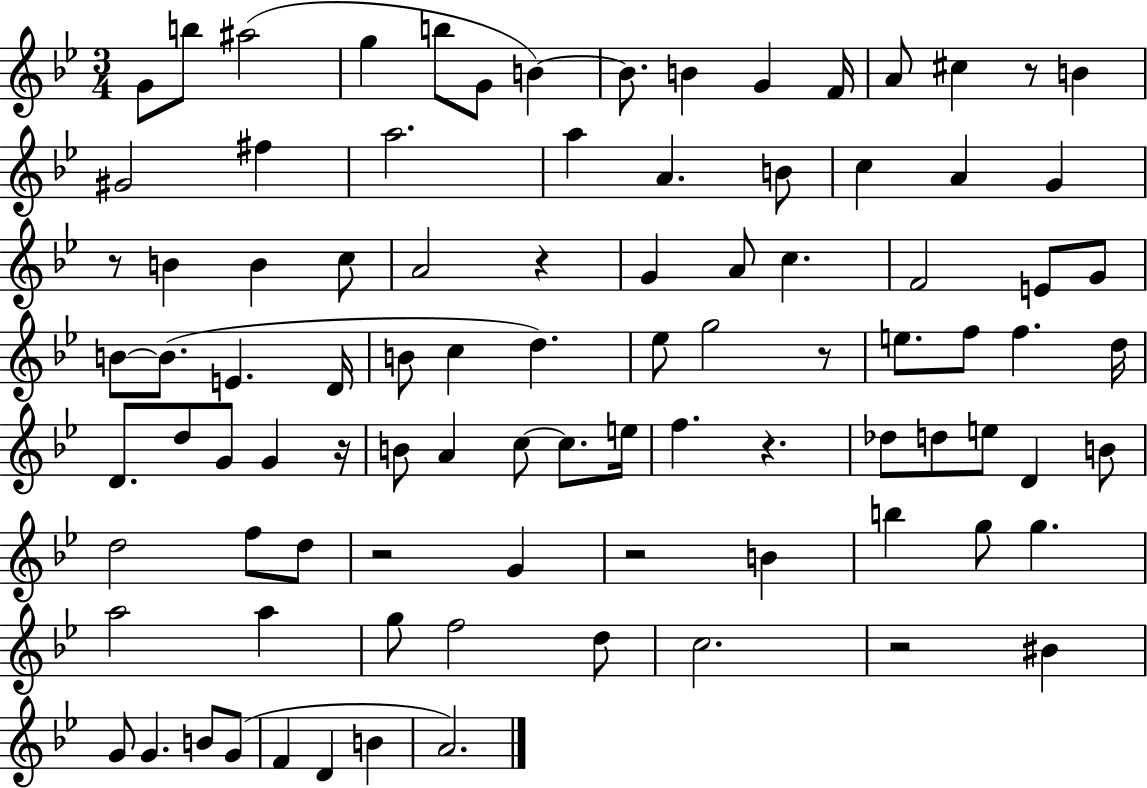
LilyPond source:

{
  \clef treble
  \numericTimeSignature
  \time 3/4
  \key bes \major
  g'8 b''8 ais''2( | g''4 b''8 g'8 b'4~) | b'8. b'4 g'4 f'16 | a'8 cis''4 r8 b'4 | \break gis'2 fis''4 | a''2. | a''4 a'4. b'8 | c''4 a'4 g'4 | \break r8 b'4 b'4 c''8 | a'2 r4 | g'4 a'8 c''4. | f'2 e'8 g'8 | \break b'8~ b'8.( e'4. d'16 | b'8 c''4 d''4.) | ees''8 g''2 r8 | e''8. f''8 f''4. d''16 | \break d'8. d''8 g'8 g'4 r16 | b'8 a'4 c''8~ c''8. e''16 | f''4. r4. | des''8 d''8 e''8 d'4 b'8 | \break d''2 f''8 d''8 | r2 g'4 | r2 b'4 | b''4 g''8 g''4. | \break a''2 a''4 | g''8 f''2 d''8 | c''2. | r2 bis'4 | \break g'8 g'4. b'8 g'8( | f'4 d'4 b'4 | a'2.) | \bar "|."
}